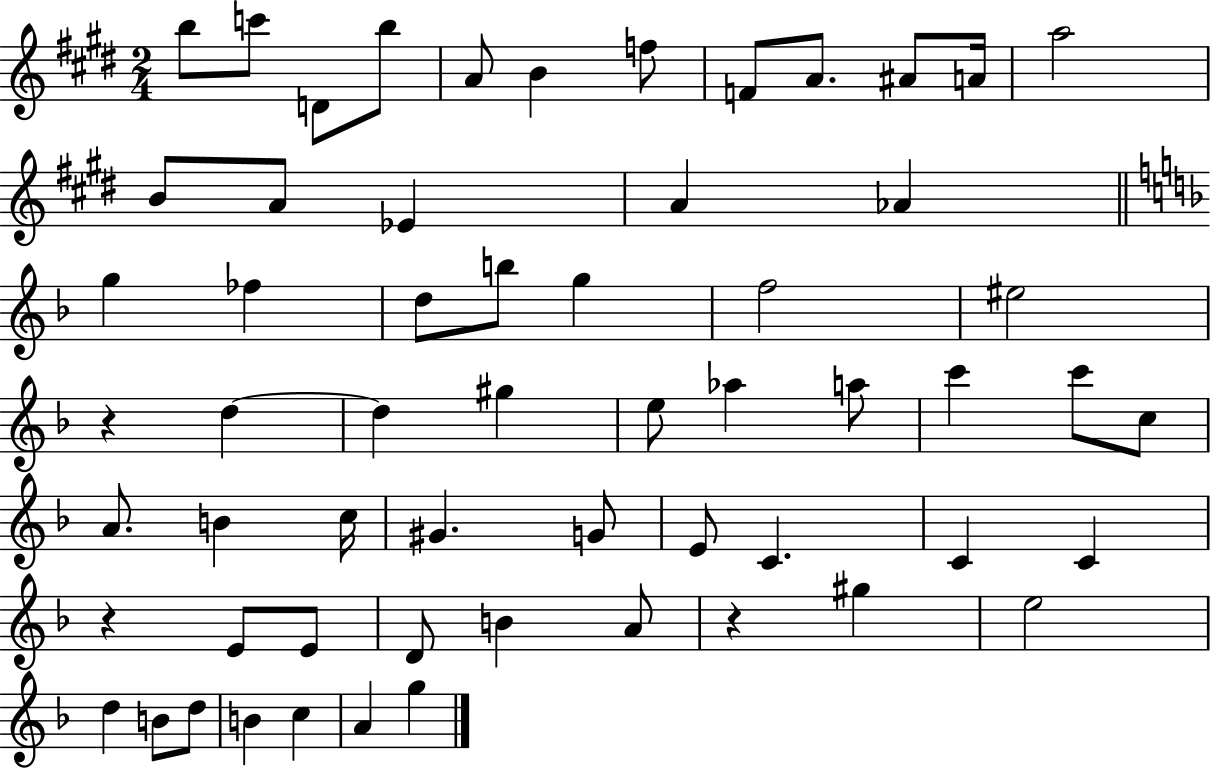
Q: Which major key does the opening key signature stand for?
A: E major